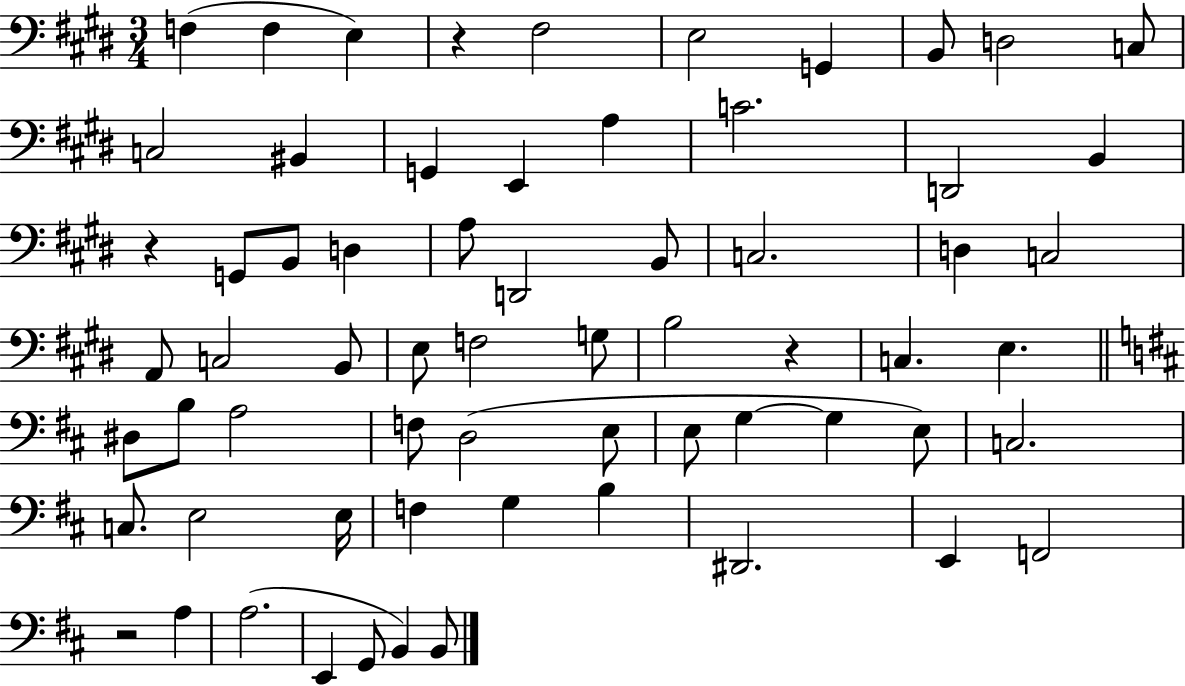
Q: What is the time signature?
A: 3/4